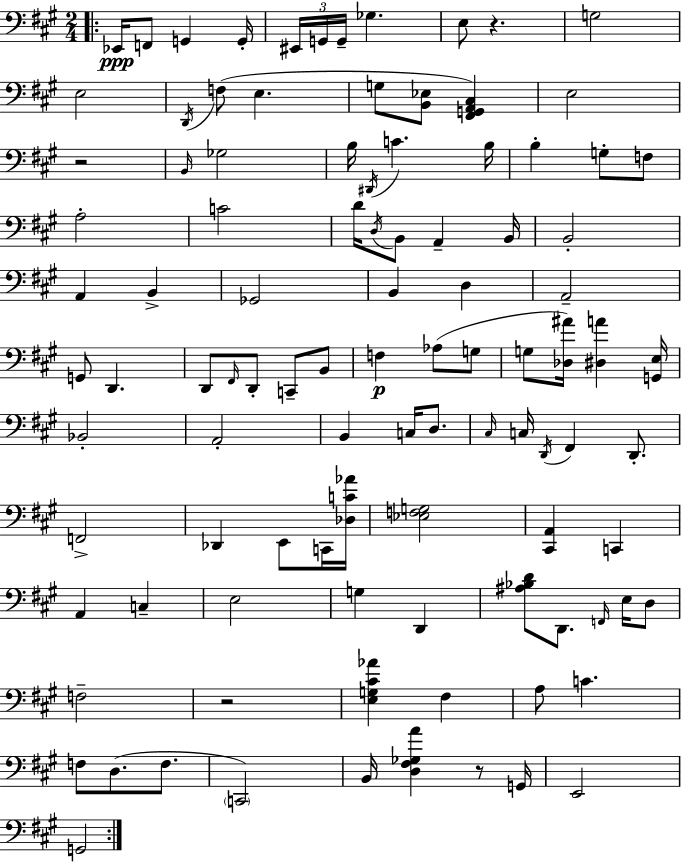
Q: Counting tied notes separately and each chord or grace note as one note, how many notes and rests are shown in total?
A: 101